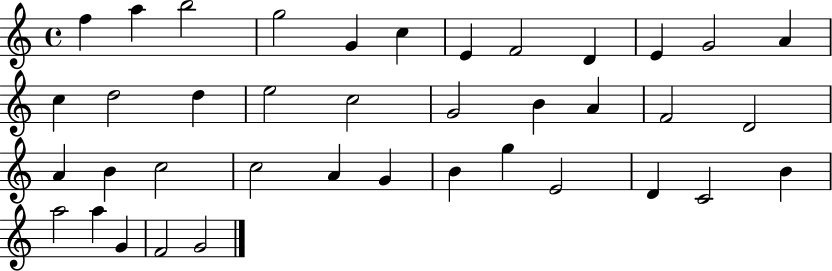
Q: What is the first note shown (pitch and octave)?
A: F5